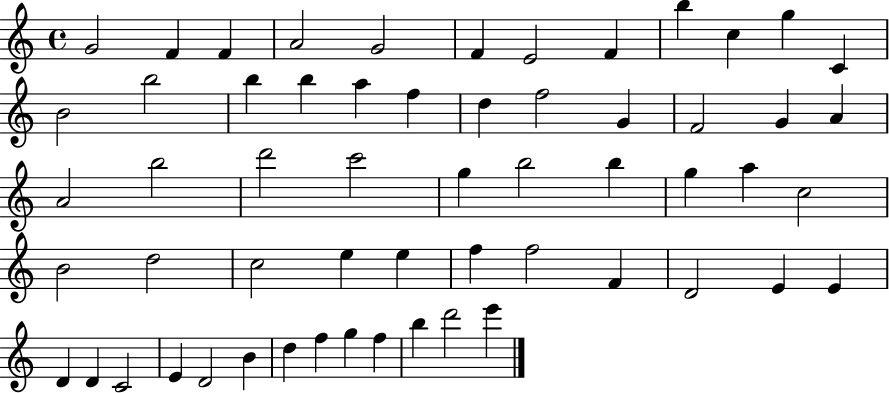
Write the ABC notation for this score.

X:1
T:
M:C
L:1/8
K:C
G4 F2 F2 | A4 G4 | F2 E4 F2 | b2 c2 g2 C2 |
B4 b4 | b2 b2 a2 f2 | d2 f4 G2 | F4 G2 A2 |
A4 b4 | d'4 c'4 | g2 b4 b2 | g2 a2 c4 |
B4 d4 | c4 e2 e2 | f2 f4 F2 | D4 E2 E2 |
D2 D2 C4 | E2 D4 B2 | d2 f2 g2 f2 | b2 d'4 e'2 |]